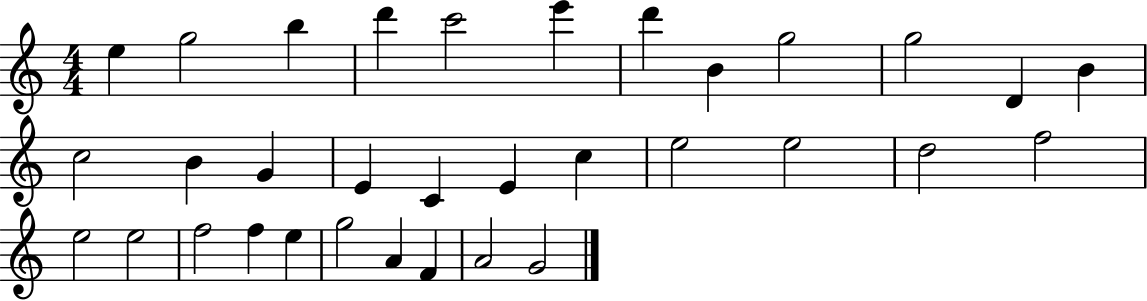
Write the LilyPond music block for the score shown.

{
  \clef treble
  \numericTimeSignature
  \time 4/4
  \key c \major
  e''4 g''2 b''4 | d'''4 c'''2 e'''4 | d'''4 b'4 g''2 | g''2 d'4 b'4 | \break c''2 b'4 g'4 | e'4 c'4 e'4 c''4 | e''2 e''2 | d''2 f''2 | \break e''2 e''2 | f''2 f''4 e''4 | g''2 a'4 f'4 | a'2 g'2 | \break \bar "|."
}